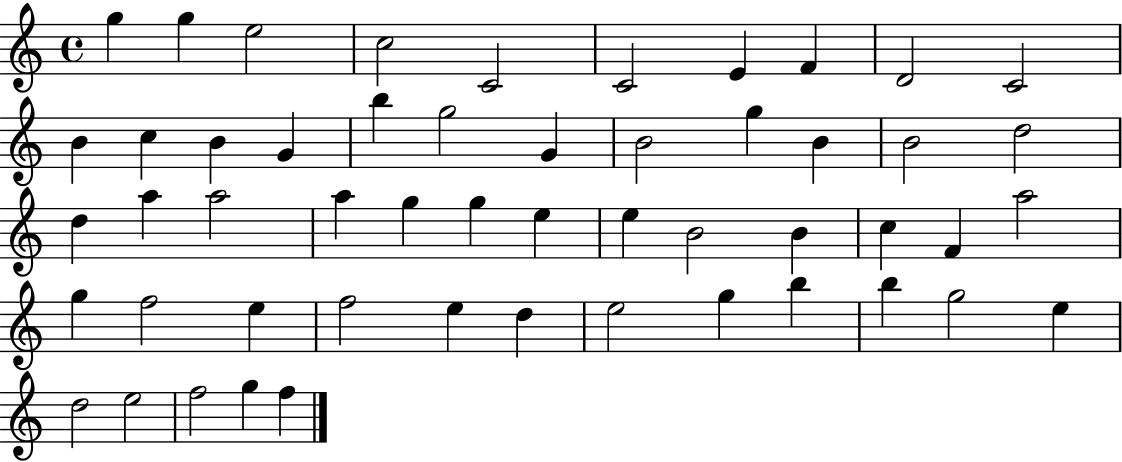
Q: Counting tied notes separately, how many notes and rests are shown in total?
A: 52